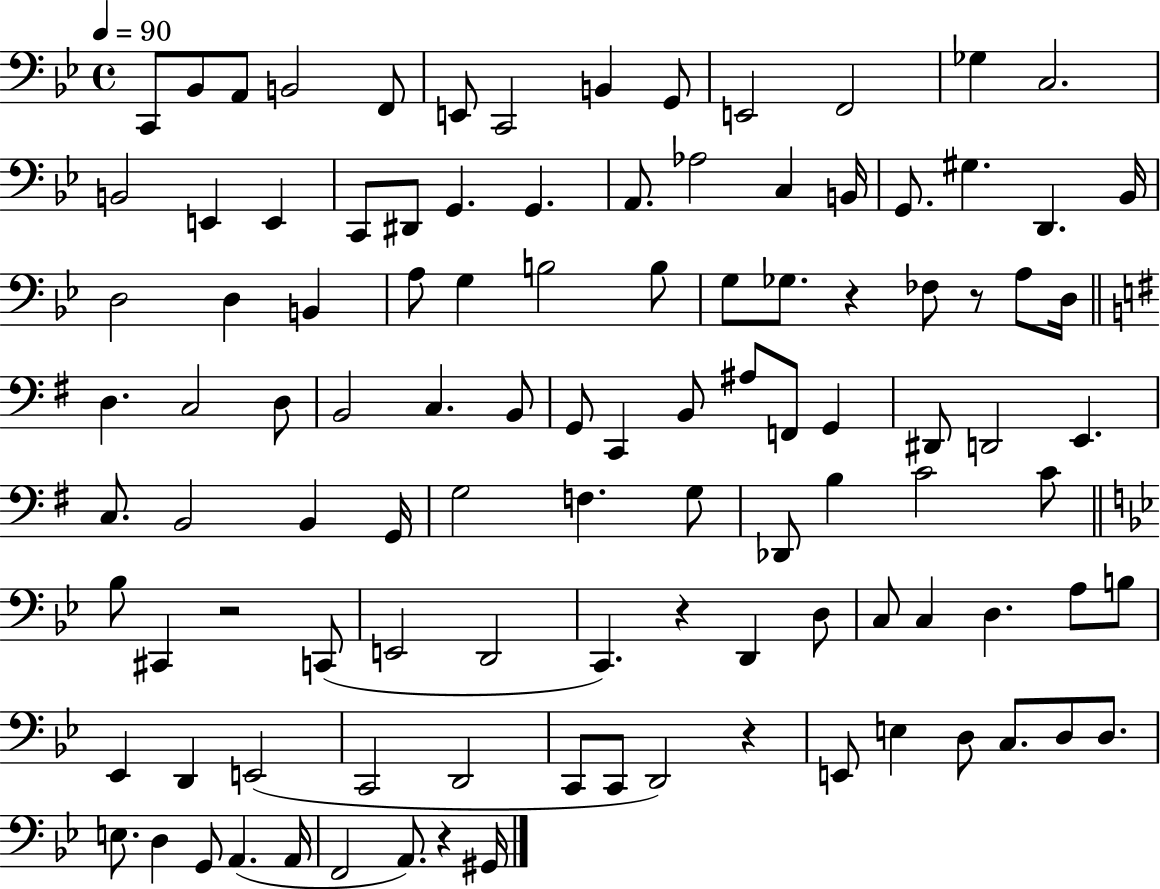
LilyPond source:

{
  \clef bass
  \time 4/4
  \defaultTimeSignature
  \key bes \major
  \tempo 4 = 90
  c,8 bes,8 a,8 b,2 f,8 | e,8 c,2 b,4 g,8 | e,2 f,2 | ges4 c2. | \break b,2 e,4 e,4 | c,8 dis,8 g,4. g,4. | a,8. aes2 c4 b,16 | g,8. gis4. d,4. bes,16 | \break d2 d4 b,4 | a8 g4 b2 b8 | g8 ges8. r4 fes8 r8 a8 d16 | \bar "||" \break \key g \major d4. c2 d8 | b,2 c4. b,8 | g,8 c,4 b,8 ais8 f,8 g,4 | dis,8 d,2 e,4. | \break c8. b,2 b,4 g,16 | g2 f4. g8 | des,8 b4 c'2 c'8 | \bar "||" \break \key bes \major bes8 cis,4 r2 c,8( | e,2 d,2 | c,4.) r4 d,4 d8 | c8 c4 d4. a8 b8 | \break ees,4 d,4 e,2( | c,2 d,2 | c,8 c,8 d,2) r4 | e,8 e4 d8 c8. d8 d8. | \break e8. d4 g,8 a,4.( a,16 | f,2 a,8.) r4 gis,16 | \bar "|."
}